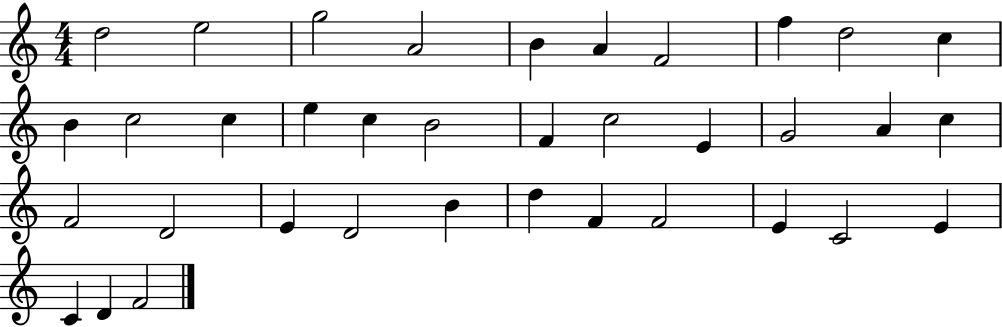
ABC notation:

X:1
T:
M:4/4
L:1/8
K:C
d4 e4 | g4 A4 | B2 A2 F4 | f2 d4 c2 |
B2 c4 c2 | e2 c2 B4 | F2 c4 E2 | G4 A2 c2 |
F4 D4 | E2 D4 B2 | d2 F2 F4 | E2 C4 E2 |
C2 D2 F4 |]